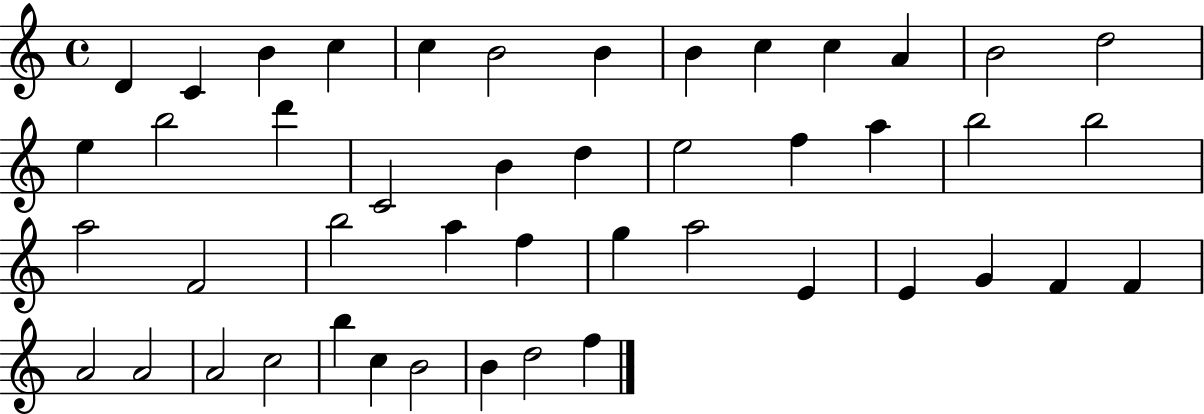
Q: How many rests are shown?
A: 0